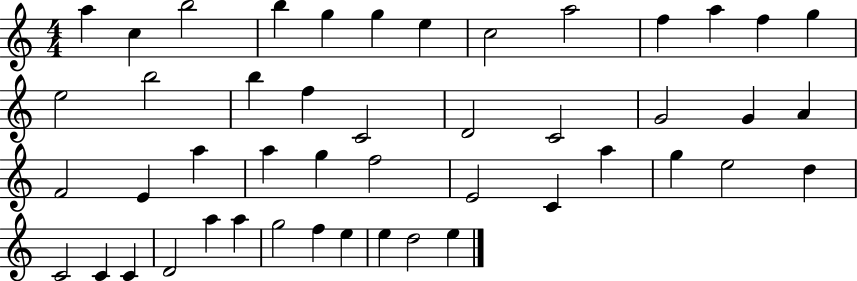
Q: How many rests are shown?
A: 0